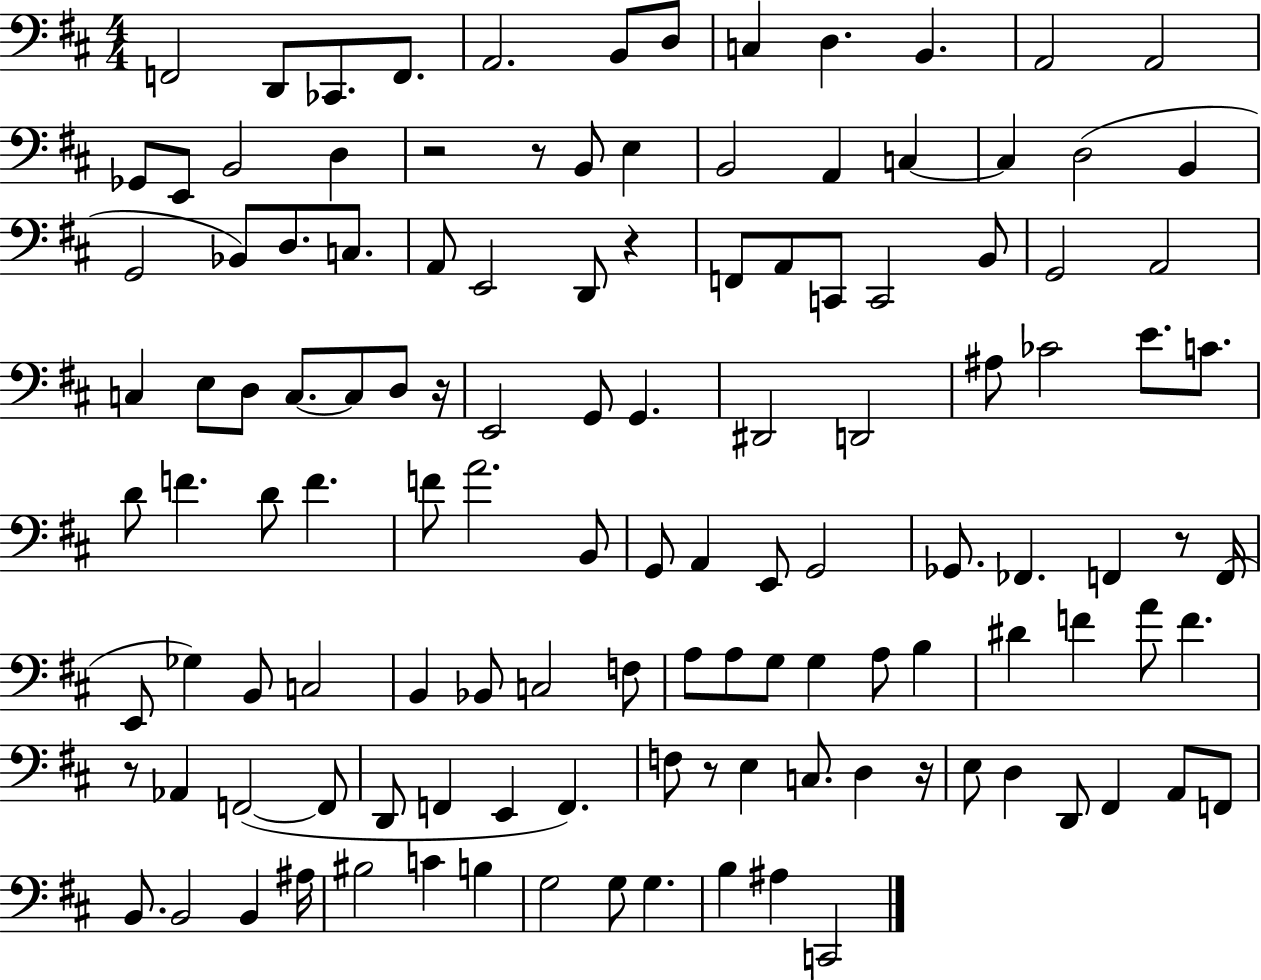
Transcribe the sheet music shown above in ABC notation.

X:1
T:
M:4/4
L:1/8
K:D clef=bass
=F,,4 D,, _C,,3/2 =F,,3/2 | A,,6 B,, D, | =C,2 D,3 B,,3 | A,,4 A,,4 |
_G,, E,, B,,4 D,2 | z4 z B,, E,2 | B,,4 A,,2 =C,2- | =C,2 (D,4 B,,2 |
G,,4 _B,,) D,3/2 =C,3/2 | A,, E,,4 D,, z2 | =F,, A,, =C,, =C,,4 B,, | G,,4 A,,4 |
=C,2 E, D, =C,3/2- =C, D, z/2 | E,,4 G,, G,,3 | ^D,,4 =D,,4 | ^A, _C4 E3/2 =C3/2 |
D =F3 D =F3 | =F A6 B,, | G,, A,,2 E,, G,,4 | _G,,3/2 _F,,3 =F,,2 z (=F,,/2 |
E,, _G,2) B,, =C,4 | B,,2 _B,, =C,4 =F, | A, A, G, G,2 A, B,2 | ^D2 =F2 A =F3 |
z _A,,2 (=F,,4- =F,, | D,, =F,,2 E,,2 =F,,3) | =F, z E,2 =C,3/2 D,2 z/2 | E, D,2 D,, F,,2 A,, =F,, |
B,,3/2 B,,4 B,,2 ^A,/2 | ^B,4 =C2 =B,2 | G,4 G, G,3 | B,2 ^A,2 =C,,4 |]